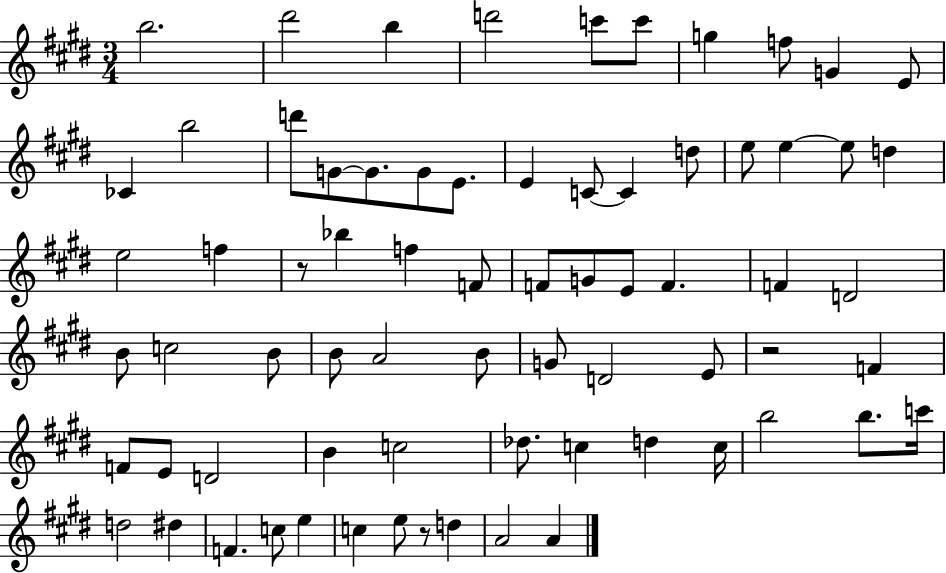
B5/h. D#6/h B5/q D6/h C6/e C6/e G5/q F5/e G4/q E4/e Cb4/q B5/h D6/e G4/e G4/e. G4/e E4/e. E4/q C4/e C4/q D5/e E5/e E5/q E5/e D5/q E5/h F5/q R/e Bb5/q F5/q F4/e F4/e G4/e E4/e F4/q. F4/q D4/h B4/e C5/h B4/e B4/e A4/h B4/e G4/e D4/h E4/e R/h F4/q F4/e E4/e D4/h B4/q C5/h Db5/e. C5/q D5/q C5/s B5/h B5/e. C6/s D5/h D#5/q F4/q. C5/e E5/q C5/q E5/e R/e D5/q A4/h A4/q